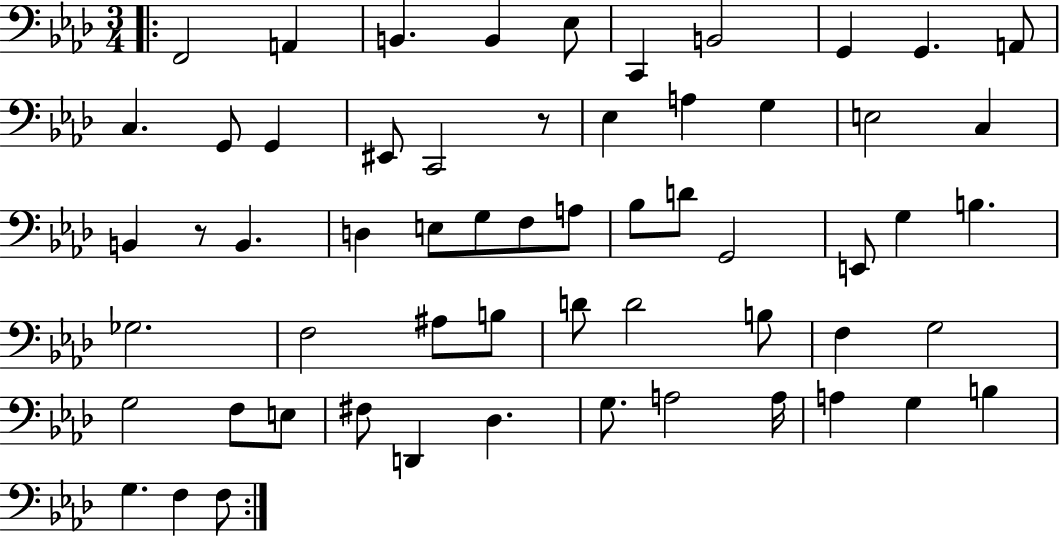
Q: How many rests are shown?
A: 2